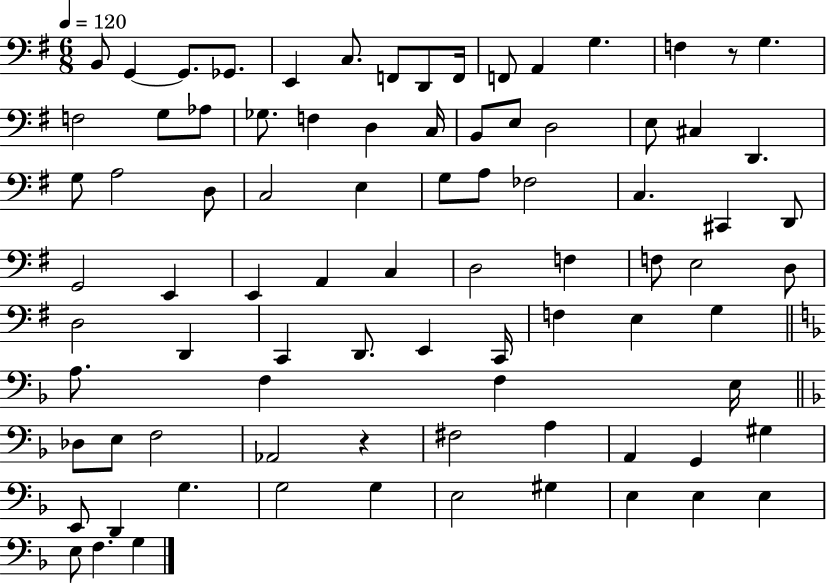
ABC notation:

X:1
T:
M:6/8
L:1/8
Q:1/4=120
K:G clef=bass
B,, G,,2- G,,3/2 _G,,3/2 | E,,2 C,3/2 =F,, D,, =F,,/2 | =F,, A,,2 G,3 | =F,2 z G,3 |
=F,4 G, _A, | _G,3/2 =F,2 D,2 C,/2 | B,, E, D,4 | E, ^C,2 D,,3 |
G, A,4 D, | C,4 E,2 | G, A, _F,4 | C,3 ^C,,2 D,, |
G,,4 E,,2 | E,,2 A,,2 C,2 | D,4 =F,2 | =F, E,4 D, |
D,4 D,,2 | C,,2 D,,3/2 E,,2 C,,/2 | =F,2 E,2 G,2 ||
K:F clef=bass
A,3/2 F,2 F,2 E,/2 ||
K:F clef=bass
_D, E, F,4 | _A,,4 z2 | ^F,4 A,2 | A,,2 G,,2 ^G,2 |
E,, D,,2 G,3 | G,4 G,2 | E,4 ^G,2 | E,2 E,2 E,2 |
E, F,3 G,2 |]